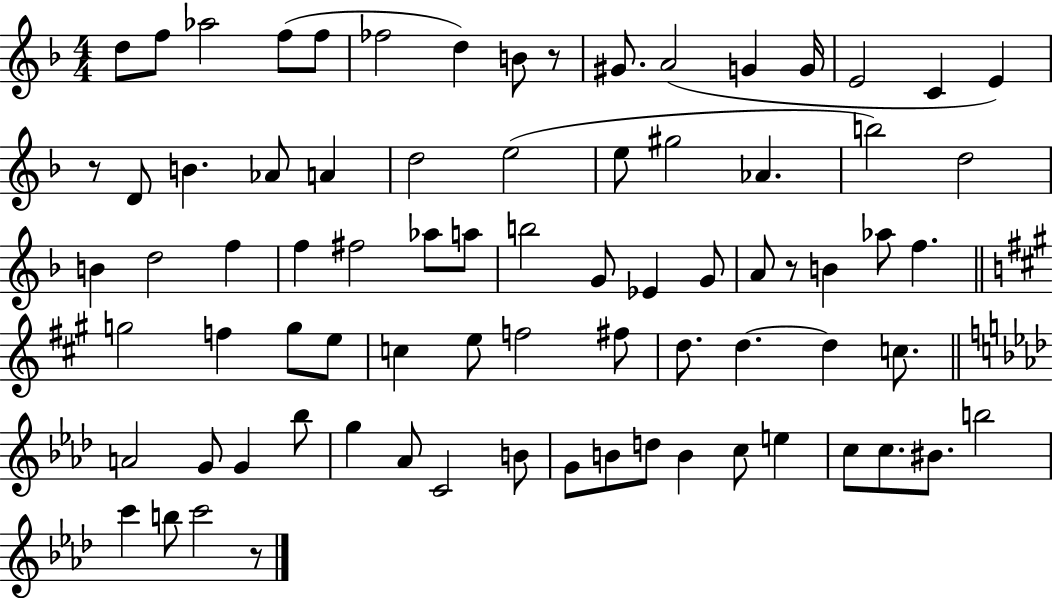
{
  \clef treble
  \numericTimeSignature
  \time 4/4
  \key f \major
  d''8 f''8 aes''2 f''8( f''8 | fes''2 d''4) b'8 r8 | gis'8. a'2( g'4 g'16 | e'2 c'4 e'4) | \break r8 d'8 b'4. aes'8 a'4 | d''2 e''2( | e''8 gis''2 aes'4. | b''2) d''2 | \break b'4 d''2 f''4 | f''4 fis''2 aes''8 a''8 | b''2 g'8 ees'4 g'8 | a'8 r8 b'4 aes''8 f''4. | \break \bar "||" \break \key a \major g''2 f''4 g''8 e''8 | c''4 e''8 f''2 fis''8 | d''8. d''4.~ d''4 c''8. | \bar "||" \break \key aes \major a'2 g'8 g'4 bes''8 | g''4 aes'8 c'2 b'8 | g'8 b'8 d''8 b'4 c''8 e''4 | c''8 c''8. bis'8. b''2 | \break c'''4 b''8 c'''2 r8 | \bar "|."
}